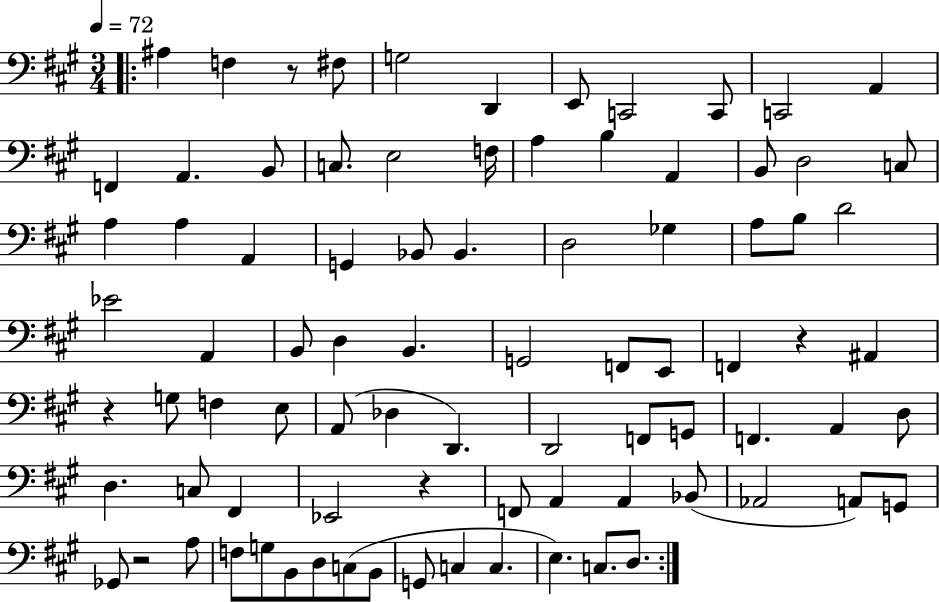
{
  \clef bass
  \numericTimeSignature
  \time 3/4
  \key a \major
  \tempo 4 = 72
  \repeat volta 2 { \bar ".|:" ais4 f4 r8 fis8 | g2 d,4 | e,8 c,2 c,8 | c,2 a,4 | \break f,4 a,4. b,8 | c8. e2 f16 | a4 b4 a,4 | b,8 d2 c8 | \break a4 a4 a,4 | g,4 bes,8 bes,4. | d2 ges4 | a8 b8 d'2 | \break ees'2 a,4 | b,8 d4 b,4. | g,2 f,8 e,8 | f,4 r4 ais,4 | \break r4 g8 f4 e8 | a,8( des4 d,4.) | d,2 f,8 g,8 | f,4. a,4 d8 | \break d4. c8 fis,4 | ees,2 r4 | f,8 a,4 a,4 bes,8( | aes,2 a,8) g,8 | \break ges,8 r2 a8 | f8 g8 b,8 d8 c8( b,8 | g,8 c4 c4. | e4.) c8. d8. | \break }
}